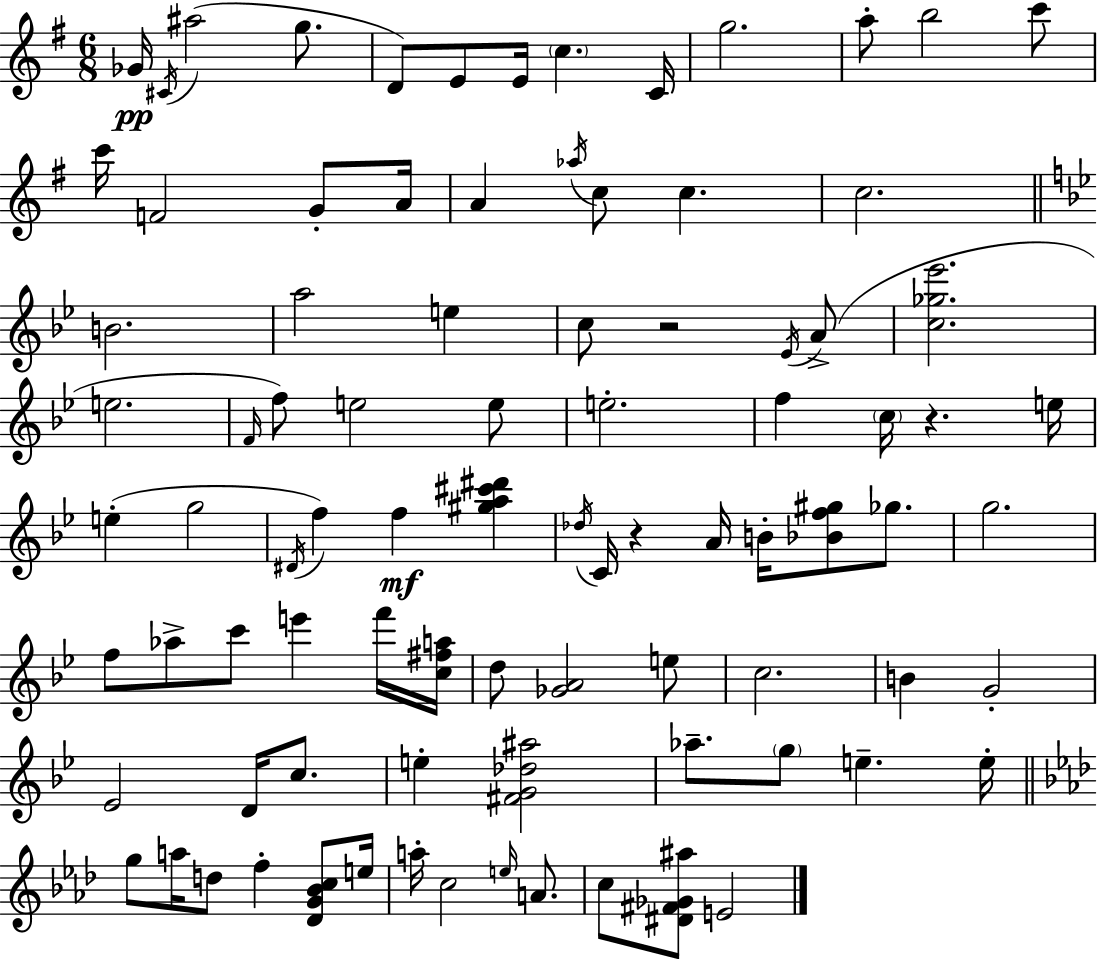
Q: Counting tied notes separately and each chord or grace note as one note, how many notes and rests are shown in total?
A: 88